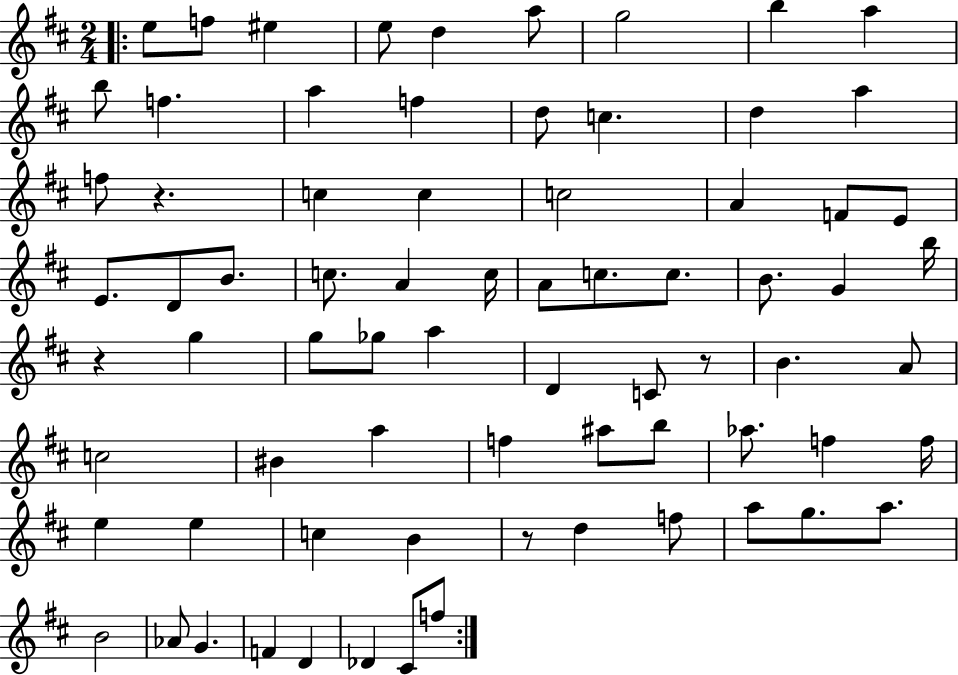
E5/e F5/e E#5/q E5/e D5/q A5/e G5/h B5/q A5/q B5/e F5/q. A5/q F5/q D5/e C5/q. D5/q A5/q F5/e R/q. C5/q C5/q C5/h A4/q F4/e E4/e E4/e. D4/e B4/e. C5/e. A4/q C5/s A4/e C5/e. C5/e. B4/e. G4/q B5/s R/q G5/q G5/e Gb5/e A5/q D4/q C4/e R/e B4/q. A4/e C5/h B#4/q A5/q F5/q A#5/e B5/e Ab5/e. F5/q F5/s E5/q E5/q C5/q B4/q R/e D5/q F5/e A5/e G5/e. A5/e. B4/h Ab4/e G4/q. F4/q D4/q Db4/q C#4/e F5/e